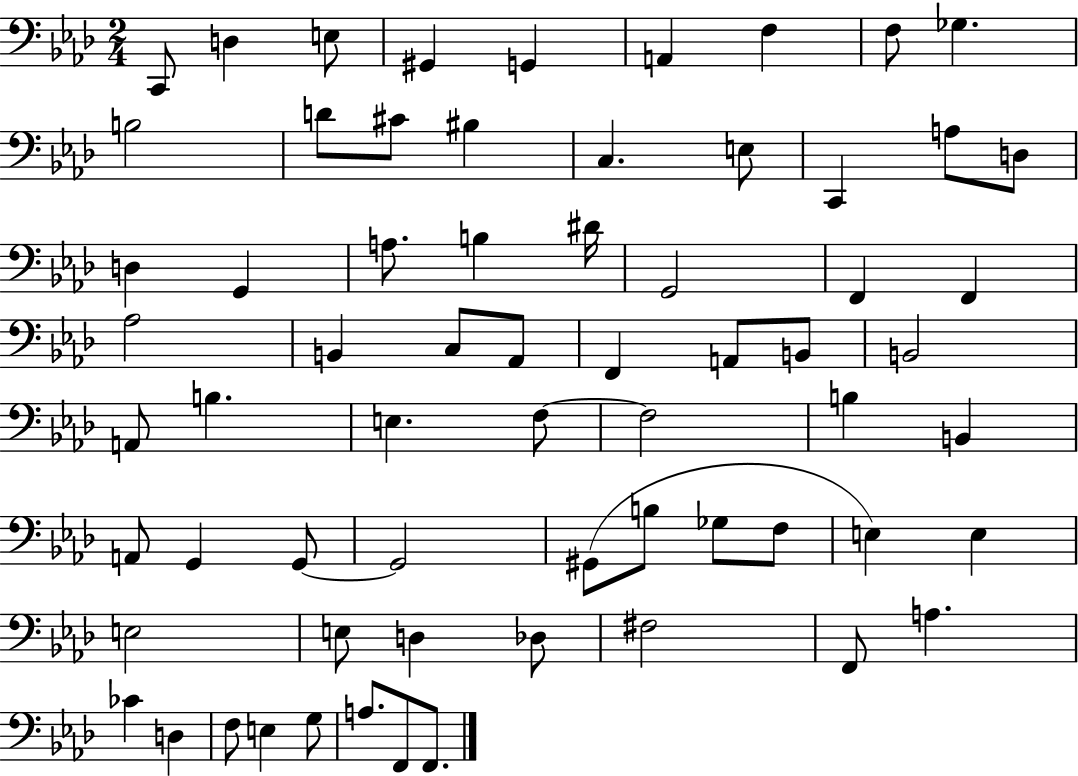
C2/e D3/q E3/e G#2/q G2/q A2/q F3/q F3/e Gb3/q. B3/h D4/e C#4/e B#3/q C3/q. E3/e C2/q A3/e D3/e D3/q G2/q A3/e. B3/q D#4/s G2/h F2/q F2/q Ab3/h B2/q C3/e Ab2/e F2/q A2/e B2/e B2/h A2/e B3/q. E3/q. F3/e F3/h B3/q B2/q A2/e G2/q G2/e G2/h G#2/e B3/e Gb3/e F3/e E3/q E3/q E3/h E3/e D3/q Db3/e F#3/h F2/e A3/q. Cb4/q D3/q F3/e E3/q G3/e A3/e. F2/e F2/e.